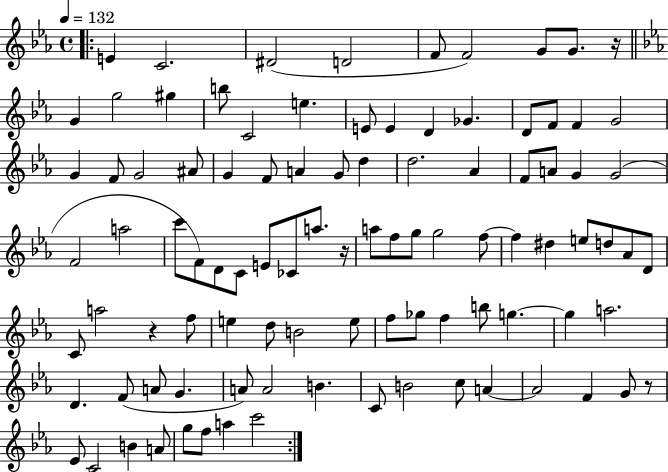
{
  \clef treble
  \time 4/4
  \defaultTimeSignature
  \key ees \major
  \tempo 4 = 132
  \repeat volta 2 { \bar ".|:" e'4 c'2. | dis'2( d'2 | f'8 f'2) g'8 g'8. r16 | \bar "||" \break \key c \minor g'4 g''2 gis''4 | b''8 c'2 e''4. | e'8 e'4 d'4 ges'4. | d'8 f'8 f'4 g'2 | \break g'4 f'8 g'2 ais'8 | g'4 f'8 a'4 g'8 d''4 | d''2. aes'4 | f'8 a'8 g'4 g'2( | \break f'2 a''2 | c'''8 f'8) d'8 c'8 e'8 ces'8 a''8. r16 | a''8 f''8 g''8 g''2 f''8~ | f''4 dis''4 e''8 d''8 aes'8 d'8 | \break c'8 a''2 r4 f''8 | e''4 d''8 b'2 e''8 | f''8 ges''8 f''4 b''8 g''4.~ | g''4 a''2. | \break d'4. f'8( a'8 g'4. | a'8) a'2 b'4. | c'8 b'2 c''8 a'4~ | a'2 f'4 g'8 r8 | \break ees'8 c'2 b'4 a'8 | g''8 f''8 a''4 c'''2 | }
}